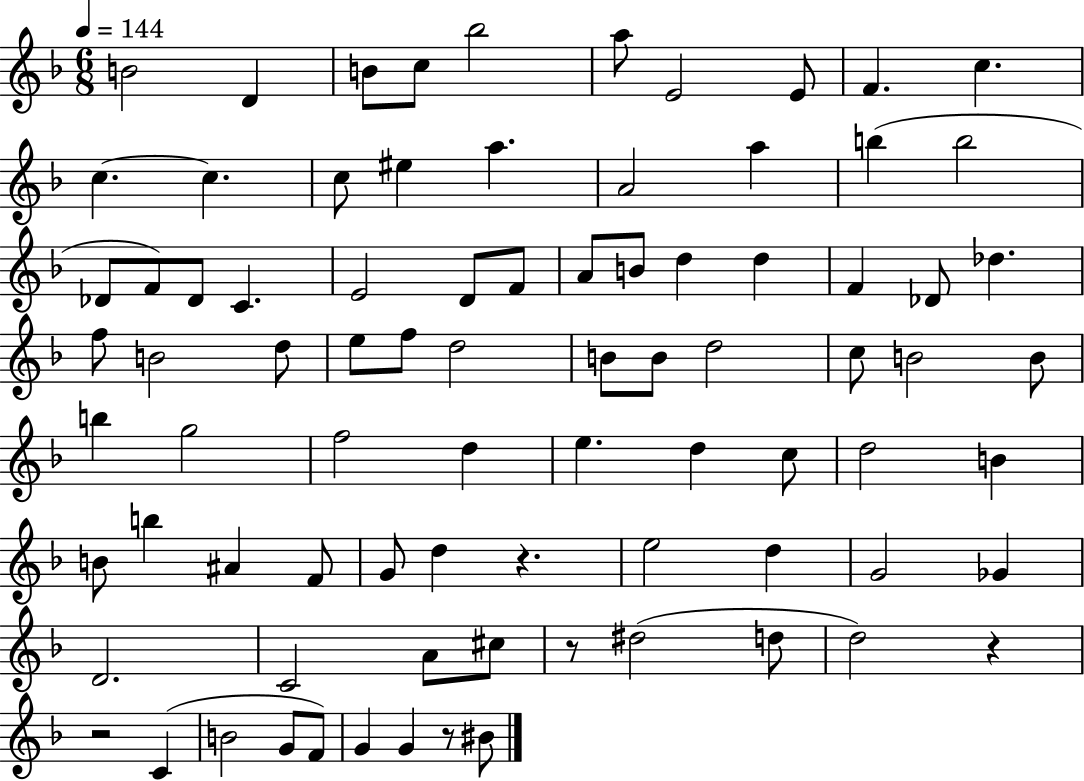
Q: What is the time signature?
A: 6/8